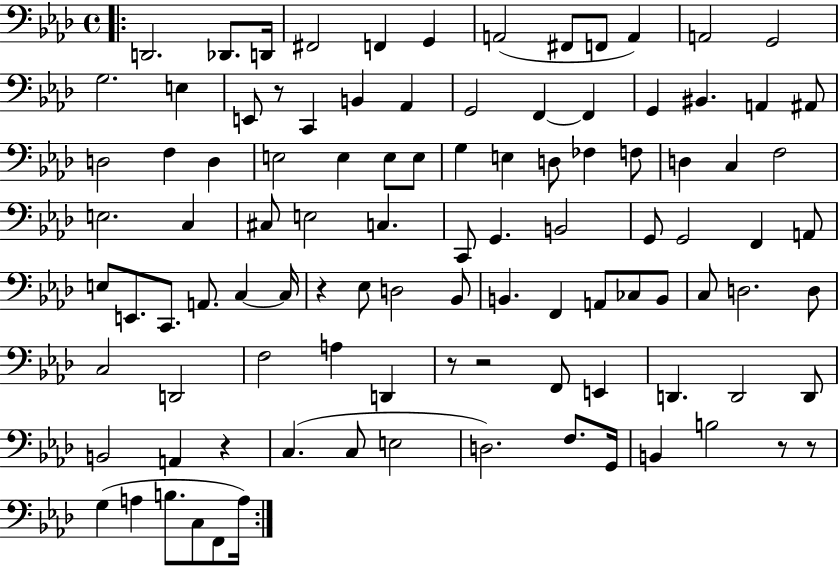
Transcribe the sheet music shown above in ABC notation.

X:1
T:
M:C
L:1/8
K:Ab clef=bass
|: =D,,6 _D,,3/2 =D,,/2 | ^F,,4 =F,,2 G,,2 | (=A,,4 ^F,, =F,, =A,,2) | =A,,4 G,,4 |
G,6 =E,2 | =E,, z C,,2 =B,,2 A,,2 | G,,4 F,,2- F,,2 | G,,2 ^B,,3 =A,,2 ^A,, |
=D,4 F,2 =D,2 | =E,4 =E,2 =E, =E, | G,2 =E,2 =D, _F,2 =F, | =D,2 C,2 F,4 |
=E,6 C,2 | ^C, =E,4 =C,3 | C,, G,,3 =B,,4 | G,, G,,4 F,,2 =A,, |
=E, =E,,3/2 C,,3/2 =A,,3/2 C,2- C,/2 | z2 E, =D,4 B,, | =B,,3 F,,2 =A,, _C, =B,, | C, =D,6 =D, |
C,4 =D,,4 | F,4 =A,2 =D,,2 | z z4 F,, =E,,2 | =D,,3 =D,,4 =D,, |
=B,,4 =A,,2 z2 | (C,3 C, =E,4 | =D,6) F,3/2 G,,/2 | =B,,2 =B,4 z z |
(G,2 =A,2 =B,3/2 C, F,, =A,/2) :|